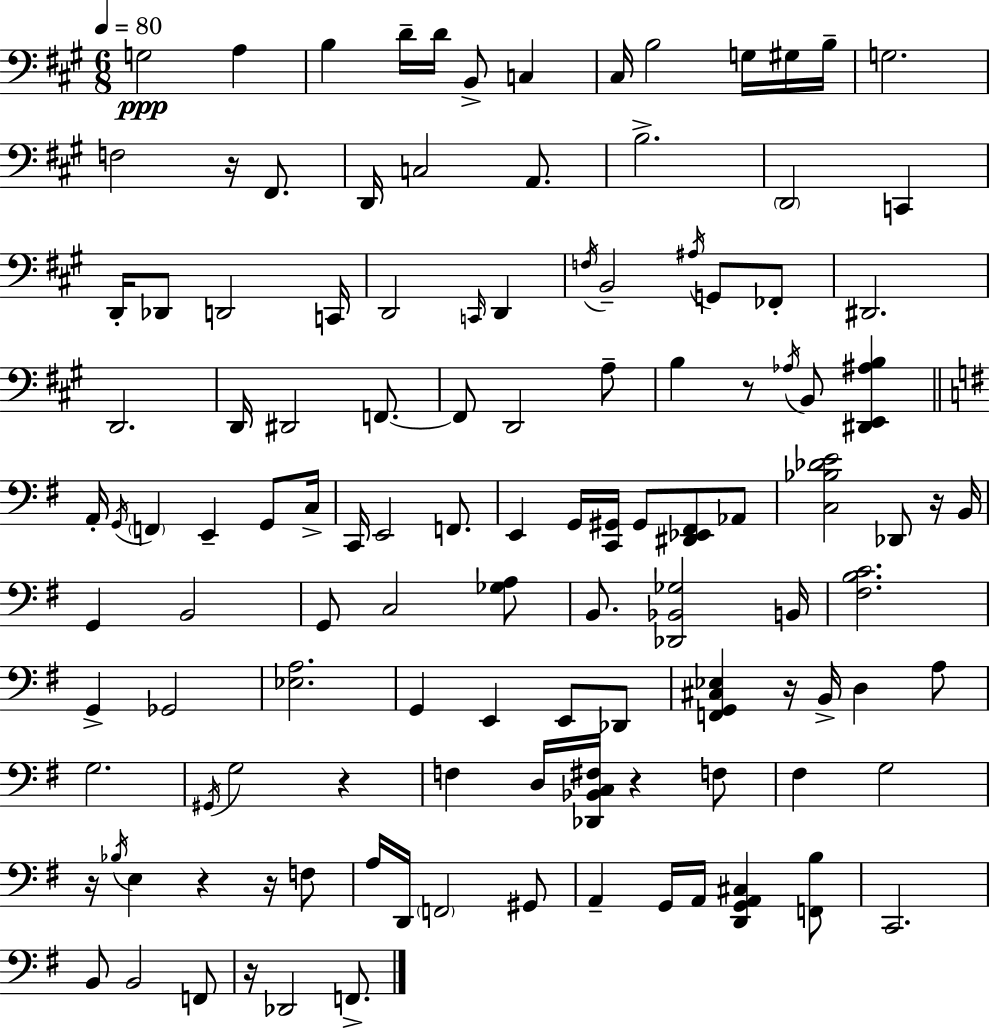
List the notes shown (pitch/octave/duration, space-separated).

G3/h A3/q B3/q D4/s D4/s B2/e C3/q C#3/s B3/h G3/s G#3/s B3/s G3/h. F3/h R/s F#2/e. D2/s C3/h A2/e. B3/h. D2/h C2/q D2/s Db2/e D2/h C2/s D2/h {C2/s} D2/q {F3/s} B2/h {A#3/s} G2/e Fb2/e D#2/h. D2/h. D2/s D#2/h F2/e. F2/e D2/h A3/e B3/q R/e {Ab3/s} B2/e [D#2,E2,A#3,B3]/q A2/s {G2/s} F2/q E2/q G2/e C3/s C2/s E2/h F2/e. E2/q G2/s [C2,G#2]/s G#2/e [D#2,Eb2,F#2]/e Ab2/e [C3,Bb3,Db4,E4]/h Db2/e R/s B2/s G2/q B2/h G2/e C3/h [Gb3,A3]/e B2/e. [Db2,Bb2,Gb3]/h B2/s [F#3,B3,C4]/h. G2/q Gb2/h [Eb3,A3]/h. G2/q E2/q E2/e Db2/e [F2,G2,C#3,Eb3]/q R/s B2/s D3/q A3/e G3/h. {G#2/s} G3/h R/q F3/q D3/s [Db2,Bb2,C3,F#3]/s R/q F3/e F#3/q G3/h R/s {Bb3/s} E3/q R/q R/s F3/e A3/s D2/s F2/h G#2/e A2/q G2/s A2/s [D2,G2,A2,C#3]/q [F2,B3]/e C2/h. B2/e B2/h F2/e R/s Db2/h F2/e.